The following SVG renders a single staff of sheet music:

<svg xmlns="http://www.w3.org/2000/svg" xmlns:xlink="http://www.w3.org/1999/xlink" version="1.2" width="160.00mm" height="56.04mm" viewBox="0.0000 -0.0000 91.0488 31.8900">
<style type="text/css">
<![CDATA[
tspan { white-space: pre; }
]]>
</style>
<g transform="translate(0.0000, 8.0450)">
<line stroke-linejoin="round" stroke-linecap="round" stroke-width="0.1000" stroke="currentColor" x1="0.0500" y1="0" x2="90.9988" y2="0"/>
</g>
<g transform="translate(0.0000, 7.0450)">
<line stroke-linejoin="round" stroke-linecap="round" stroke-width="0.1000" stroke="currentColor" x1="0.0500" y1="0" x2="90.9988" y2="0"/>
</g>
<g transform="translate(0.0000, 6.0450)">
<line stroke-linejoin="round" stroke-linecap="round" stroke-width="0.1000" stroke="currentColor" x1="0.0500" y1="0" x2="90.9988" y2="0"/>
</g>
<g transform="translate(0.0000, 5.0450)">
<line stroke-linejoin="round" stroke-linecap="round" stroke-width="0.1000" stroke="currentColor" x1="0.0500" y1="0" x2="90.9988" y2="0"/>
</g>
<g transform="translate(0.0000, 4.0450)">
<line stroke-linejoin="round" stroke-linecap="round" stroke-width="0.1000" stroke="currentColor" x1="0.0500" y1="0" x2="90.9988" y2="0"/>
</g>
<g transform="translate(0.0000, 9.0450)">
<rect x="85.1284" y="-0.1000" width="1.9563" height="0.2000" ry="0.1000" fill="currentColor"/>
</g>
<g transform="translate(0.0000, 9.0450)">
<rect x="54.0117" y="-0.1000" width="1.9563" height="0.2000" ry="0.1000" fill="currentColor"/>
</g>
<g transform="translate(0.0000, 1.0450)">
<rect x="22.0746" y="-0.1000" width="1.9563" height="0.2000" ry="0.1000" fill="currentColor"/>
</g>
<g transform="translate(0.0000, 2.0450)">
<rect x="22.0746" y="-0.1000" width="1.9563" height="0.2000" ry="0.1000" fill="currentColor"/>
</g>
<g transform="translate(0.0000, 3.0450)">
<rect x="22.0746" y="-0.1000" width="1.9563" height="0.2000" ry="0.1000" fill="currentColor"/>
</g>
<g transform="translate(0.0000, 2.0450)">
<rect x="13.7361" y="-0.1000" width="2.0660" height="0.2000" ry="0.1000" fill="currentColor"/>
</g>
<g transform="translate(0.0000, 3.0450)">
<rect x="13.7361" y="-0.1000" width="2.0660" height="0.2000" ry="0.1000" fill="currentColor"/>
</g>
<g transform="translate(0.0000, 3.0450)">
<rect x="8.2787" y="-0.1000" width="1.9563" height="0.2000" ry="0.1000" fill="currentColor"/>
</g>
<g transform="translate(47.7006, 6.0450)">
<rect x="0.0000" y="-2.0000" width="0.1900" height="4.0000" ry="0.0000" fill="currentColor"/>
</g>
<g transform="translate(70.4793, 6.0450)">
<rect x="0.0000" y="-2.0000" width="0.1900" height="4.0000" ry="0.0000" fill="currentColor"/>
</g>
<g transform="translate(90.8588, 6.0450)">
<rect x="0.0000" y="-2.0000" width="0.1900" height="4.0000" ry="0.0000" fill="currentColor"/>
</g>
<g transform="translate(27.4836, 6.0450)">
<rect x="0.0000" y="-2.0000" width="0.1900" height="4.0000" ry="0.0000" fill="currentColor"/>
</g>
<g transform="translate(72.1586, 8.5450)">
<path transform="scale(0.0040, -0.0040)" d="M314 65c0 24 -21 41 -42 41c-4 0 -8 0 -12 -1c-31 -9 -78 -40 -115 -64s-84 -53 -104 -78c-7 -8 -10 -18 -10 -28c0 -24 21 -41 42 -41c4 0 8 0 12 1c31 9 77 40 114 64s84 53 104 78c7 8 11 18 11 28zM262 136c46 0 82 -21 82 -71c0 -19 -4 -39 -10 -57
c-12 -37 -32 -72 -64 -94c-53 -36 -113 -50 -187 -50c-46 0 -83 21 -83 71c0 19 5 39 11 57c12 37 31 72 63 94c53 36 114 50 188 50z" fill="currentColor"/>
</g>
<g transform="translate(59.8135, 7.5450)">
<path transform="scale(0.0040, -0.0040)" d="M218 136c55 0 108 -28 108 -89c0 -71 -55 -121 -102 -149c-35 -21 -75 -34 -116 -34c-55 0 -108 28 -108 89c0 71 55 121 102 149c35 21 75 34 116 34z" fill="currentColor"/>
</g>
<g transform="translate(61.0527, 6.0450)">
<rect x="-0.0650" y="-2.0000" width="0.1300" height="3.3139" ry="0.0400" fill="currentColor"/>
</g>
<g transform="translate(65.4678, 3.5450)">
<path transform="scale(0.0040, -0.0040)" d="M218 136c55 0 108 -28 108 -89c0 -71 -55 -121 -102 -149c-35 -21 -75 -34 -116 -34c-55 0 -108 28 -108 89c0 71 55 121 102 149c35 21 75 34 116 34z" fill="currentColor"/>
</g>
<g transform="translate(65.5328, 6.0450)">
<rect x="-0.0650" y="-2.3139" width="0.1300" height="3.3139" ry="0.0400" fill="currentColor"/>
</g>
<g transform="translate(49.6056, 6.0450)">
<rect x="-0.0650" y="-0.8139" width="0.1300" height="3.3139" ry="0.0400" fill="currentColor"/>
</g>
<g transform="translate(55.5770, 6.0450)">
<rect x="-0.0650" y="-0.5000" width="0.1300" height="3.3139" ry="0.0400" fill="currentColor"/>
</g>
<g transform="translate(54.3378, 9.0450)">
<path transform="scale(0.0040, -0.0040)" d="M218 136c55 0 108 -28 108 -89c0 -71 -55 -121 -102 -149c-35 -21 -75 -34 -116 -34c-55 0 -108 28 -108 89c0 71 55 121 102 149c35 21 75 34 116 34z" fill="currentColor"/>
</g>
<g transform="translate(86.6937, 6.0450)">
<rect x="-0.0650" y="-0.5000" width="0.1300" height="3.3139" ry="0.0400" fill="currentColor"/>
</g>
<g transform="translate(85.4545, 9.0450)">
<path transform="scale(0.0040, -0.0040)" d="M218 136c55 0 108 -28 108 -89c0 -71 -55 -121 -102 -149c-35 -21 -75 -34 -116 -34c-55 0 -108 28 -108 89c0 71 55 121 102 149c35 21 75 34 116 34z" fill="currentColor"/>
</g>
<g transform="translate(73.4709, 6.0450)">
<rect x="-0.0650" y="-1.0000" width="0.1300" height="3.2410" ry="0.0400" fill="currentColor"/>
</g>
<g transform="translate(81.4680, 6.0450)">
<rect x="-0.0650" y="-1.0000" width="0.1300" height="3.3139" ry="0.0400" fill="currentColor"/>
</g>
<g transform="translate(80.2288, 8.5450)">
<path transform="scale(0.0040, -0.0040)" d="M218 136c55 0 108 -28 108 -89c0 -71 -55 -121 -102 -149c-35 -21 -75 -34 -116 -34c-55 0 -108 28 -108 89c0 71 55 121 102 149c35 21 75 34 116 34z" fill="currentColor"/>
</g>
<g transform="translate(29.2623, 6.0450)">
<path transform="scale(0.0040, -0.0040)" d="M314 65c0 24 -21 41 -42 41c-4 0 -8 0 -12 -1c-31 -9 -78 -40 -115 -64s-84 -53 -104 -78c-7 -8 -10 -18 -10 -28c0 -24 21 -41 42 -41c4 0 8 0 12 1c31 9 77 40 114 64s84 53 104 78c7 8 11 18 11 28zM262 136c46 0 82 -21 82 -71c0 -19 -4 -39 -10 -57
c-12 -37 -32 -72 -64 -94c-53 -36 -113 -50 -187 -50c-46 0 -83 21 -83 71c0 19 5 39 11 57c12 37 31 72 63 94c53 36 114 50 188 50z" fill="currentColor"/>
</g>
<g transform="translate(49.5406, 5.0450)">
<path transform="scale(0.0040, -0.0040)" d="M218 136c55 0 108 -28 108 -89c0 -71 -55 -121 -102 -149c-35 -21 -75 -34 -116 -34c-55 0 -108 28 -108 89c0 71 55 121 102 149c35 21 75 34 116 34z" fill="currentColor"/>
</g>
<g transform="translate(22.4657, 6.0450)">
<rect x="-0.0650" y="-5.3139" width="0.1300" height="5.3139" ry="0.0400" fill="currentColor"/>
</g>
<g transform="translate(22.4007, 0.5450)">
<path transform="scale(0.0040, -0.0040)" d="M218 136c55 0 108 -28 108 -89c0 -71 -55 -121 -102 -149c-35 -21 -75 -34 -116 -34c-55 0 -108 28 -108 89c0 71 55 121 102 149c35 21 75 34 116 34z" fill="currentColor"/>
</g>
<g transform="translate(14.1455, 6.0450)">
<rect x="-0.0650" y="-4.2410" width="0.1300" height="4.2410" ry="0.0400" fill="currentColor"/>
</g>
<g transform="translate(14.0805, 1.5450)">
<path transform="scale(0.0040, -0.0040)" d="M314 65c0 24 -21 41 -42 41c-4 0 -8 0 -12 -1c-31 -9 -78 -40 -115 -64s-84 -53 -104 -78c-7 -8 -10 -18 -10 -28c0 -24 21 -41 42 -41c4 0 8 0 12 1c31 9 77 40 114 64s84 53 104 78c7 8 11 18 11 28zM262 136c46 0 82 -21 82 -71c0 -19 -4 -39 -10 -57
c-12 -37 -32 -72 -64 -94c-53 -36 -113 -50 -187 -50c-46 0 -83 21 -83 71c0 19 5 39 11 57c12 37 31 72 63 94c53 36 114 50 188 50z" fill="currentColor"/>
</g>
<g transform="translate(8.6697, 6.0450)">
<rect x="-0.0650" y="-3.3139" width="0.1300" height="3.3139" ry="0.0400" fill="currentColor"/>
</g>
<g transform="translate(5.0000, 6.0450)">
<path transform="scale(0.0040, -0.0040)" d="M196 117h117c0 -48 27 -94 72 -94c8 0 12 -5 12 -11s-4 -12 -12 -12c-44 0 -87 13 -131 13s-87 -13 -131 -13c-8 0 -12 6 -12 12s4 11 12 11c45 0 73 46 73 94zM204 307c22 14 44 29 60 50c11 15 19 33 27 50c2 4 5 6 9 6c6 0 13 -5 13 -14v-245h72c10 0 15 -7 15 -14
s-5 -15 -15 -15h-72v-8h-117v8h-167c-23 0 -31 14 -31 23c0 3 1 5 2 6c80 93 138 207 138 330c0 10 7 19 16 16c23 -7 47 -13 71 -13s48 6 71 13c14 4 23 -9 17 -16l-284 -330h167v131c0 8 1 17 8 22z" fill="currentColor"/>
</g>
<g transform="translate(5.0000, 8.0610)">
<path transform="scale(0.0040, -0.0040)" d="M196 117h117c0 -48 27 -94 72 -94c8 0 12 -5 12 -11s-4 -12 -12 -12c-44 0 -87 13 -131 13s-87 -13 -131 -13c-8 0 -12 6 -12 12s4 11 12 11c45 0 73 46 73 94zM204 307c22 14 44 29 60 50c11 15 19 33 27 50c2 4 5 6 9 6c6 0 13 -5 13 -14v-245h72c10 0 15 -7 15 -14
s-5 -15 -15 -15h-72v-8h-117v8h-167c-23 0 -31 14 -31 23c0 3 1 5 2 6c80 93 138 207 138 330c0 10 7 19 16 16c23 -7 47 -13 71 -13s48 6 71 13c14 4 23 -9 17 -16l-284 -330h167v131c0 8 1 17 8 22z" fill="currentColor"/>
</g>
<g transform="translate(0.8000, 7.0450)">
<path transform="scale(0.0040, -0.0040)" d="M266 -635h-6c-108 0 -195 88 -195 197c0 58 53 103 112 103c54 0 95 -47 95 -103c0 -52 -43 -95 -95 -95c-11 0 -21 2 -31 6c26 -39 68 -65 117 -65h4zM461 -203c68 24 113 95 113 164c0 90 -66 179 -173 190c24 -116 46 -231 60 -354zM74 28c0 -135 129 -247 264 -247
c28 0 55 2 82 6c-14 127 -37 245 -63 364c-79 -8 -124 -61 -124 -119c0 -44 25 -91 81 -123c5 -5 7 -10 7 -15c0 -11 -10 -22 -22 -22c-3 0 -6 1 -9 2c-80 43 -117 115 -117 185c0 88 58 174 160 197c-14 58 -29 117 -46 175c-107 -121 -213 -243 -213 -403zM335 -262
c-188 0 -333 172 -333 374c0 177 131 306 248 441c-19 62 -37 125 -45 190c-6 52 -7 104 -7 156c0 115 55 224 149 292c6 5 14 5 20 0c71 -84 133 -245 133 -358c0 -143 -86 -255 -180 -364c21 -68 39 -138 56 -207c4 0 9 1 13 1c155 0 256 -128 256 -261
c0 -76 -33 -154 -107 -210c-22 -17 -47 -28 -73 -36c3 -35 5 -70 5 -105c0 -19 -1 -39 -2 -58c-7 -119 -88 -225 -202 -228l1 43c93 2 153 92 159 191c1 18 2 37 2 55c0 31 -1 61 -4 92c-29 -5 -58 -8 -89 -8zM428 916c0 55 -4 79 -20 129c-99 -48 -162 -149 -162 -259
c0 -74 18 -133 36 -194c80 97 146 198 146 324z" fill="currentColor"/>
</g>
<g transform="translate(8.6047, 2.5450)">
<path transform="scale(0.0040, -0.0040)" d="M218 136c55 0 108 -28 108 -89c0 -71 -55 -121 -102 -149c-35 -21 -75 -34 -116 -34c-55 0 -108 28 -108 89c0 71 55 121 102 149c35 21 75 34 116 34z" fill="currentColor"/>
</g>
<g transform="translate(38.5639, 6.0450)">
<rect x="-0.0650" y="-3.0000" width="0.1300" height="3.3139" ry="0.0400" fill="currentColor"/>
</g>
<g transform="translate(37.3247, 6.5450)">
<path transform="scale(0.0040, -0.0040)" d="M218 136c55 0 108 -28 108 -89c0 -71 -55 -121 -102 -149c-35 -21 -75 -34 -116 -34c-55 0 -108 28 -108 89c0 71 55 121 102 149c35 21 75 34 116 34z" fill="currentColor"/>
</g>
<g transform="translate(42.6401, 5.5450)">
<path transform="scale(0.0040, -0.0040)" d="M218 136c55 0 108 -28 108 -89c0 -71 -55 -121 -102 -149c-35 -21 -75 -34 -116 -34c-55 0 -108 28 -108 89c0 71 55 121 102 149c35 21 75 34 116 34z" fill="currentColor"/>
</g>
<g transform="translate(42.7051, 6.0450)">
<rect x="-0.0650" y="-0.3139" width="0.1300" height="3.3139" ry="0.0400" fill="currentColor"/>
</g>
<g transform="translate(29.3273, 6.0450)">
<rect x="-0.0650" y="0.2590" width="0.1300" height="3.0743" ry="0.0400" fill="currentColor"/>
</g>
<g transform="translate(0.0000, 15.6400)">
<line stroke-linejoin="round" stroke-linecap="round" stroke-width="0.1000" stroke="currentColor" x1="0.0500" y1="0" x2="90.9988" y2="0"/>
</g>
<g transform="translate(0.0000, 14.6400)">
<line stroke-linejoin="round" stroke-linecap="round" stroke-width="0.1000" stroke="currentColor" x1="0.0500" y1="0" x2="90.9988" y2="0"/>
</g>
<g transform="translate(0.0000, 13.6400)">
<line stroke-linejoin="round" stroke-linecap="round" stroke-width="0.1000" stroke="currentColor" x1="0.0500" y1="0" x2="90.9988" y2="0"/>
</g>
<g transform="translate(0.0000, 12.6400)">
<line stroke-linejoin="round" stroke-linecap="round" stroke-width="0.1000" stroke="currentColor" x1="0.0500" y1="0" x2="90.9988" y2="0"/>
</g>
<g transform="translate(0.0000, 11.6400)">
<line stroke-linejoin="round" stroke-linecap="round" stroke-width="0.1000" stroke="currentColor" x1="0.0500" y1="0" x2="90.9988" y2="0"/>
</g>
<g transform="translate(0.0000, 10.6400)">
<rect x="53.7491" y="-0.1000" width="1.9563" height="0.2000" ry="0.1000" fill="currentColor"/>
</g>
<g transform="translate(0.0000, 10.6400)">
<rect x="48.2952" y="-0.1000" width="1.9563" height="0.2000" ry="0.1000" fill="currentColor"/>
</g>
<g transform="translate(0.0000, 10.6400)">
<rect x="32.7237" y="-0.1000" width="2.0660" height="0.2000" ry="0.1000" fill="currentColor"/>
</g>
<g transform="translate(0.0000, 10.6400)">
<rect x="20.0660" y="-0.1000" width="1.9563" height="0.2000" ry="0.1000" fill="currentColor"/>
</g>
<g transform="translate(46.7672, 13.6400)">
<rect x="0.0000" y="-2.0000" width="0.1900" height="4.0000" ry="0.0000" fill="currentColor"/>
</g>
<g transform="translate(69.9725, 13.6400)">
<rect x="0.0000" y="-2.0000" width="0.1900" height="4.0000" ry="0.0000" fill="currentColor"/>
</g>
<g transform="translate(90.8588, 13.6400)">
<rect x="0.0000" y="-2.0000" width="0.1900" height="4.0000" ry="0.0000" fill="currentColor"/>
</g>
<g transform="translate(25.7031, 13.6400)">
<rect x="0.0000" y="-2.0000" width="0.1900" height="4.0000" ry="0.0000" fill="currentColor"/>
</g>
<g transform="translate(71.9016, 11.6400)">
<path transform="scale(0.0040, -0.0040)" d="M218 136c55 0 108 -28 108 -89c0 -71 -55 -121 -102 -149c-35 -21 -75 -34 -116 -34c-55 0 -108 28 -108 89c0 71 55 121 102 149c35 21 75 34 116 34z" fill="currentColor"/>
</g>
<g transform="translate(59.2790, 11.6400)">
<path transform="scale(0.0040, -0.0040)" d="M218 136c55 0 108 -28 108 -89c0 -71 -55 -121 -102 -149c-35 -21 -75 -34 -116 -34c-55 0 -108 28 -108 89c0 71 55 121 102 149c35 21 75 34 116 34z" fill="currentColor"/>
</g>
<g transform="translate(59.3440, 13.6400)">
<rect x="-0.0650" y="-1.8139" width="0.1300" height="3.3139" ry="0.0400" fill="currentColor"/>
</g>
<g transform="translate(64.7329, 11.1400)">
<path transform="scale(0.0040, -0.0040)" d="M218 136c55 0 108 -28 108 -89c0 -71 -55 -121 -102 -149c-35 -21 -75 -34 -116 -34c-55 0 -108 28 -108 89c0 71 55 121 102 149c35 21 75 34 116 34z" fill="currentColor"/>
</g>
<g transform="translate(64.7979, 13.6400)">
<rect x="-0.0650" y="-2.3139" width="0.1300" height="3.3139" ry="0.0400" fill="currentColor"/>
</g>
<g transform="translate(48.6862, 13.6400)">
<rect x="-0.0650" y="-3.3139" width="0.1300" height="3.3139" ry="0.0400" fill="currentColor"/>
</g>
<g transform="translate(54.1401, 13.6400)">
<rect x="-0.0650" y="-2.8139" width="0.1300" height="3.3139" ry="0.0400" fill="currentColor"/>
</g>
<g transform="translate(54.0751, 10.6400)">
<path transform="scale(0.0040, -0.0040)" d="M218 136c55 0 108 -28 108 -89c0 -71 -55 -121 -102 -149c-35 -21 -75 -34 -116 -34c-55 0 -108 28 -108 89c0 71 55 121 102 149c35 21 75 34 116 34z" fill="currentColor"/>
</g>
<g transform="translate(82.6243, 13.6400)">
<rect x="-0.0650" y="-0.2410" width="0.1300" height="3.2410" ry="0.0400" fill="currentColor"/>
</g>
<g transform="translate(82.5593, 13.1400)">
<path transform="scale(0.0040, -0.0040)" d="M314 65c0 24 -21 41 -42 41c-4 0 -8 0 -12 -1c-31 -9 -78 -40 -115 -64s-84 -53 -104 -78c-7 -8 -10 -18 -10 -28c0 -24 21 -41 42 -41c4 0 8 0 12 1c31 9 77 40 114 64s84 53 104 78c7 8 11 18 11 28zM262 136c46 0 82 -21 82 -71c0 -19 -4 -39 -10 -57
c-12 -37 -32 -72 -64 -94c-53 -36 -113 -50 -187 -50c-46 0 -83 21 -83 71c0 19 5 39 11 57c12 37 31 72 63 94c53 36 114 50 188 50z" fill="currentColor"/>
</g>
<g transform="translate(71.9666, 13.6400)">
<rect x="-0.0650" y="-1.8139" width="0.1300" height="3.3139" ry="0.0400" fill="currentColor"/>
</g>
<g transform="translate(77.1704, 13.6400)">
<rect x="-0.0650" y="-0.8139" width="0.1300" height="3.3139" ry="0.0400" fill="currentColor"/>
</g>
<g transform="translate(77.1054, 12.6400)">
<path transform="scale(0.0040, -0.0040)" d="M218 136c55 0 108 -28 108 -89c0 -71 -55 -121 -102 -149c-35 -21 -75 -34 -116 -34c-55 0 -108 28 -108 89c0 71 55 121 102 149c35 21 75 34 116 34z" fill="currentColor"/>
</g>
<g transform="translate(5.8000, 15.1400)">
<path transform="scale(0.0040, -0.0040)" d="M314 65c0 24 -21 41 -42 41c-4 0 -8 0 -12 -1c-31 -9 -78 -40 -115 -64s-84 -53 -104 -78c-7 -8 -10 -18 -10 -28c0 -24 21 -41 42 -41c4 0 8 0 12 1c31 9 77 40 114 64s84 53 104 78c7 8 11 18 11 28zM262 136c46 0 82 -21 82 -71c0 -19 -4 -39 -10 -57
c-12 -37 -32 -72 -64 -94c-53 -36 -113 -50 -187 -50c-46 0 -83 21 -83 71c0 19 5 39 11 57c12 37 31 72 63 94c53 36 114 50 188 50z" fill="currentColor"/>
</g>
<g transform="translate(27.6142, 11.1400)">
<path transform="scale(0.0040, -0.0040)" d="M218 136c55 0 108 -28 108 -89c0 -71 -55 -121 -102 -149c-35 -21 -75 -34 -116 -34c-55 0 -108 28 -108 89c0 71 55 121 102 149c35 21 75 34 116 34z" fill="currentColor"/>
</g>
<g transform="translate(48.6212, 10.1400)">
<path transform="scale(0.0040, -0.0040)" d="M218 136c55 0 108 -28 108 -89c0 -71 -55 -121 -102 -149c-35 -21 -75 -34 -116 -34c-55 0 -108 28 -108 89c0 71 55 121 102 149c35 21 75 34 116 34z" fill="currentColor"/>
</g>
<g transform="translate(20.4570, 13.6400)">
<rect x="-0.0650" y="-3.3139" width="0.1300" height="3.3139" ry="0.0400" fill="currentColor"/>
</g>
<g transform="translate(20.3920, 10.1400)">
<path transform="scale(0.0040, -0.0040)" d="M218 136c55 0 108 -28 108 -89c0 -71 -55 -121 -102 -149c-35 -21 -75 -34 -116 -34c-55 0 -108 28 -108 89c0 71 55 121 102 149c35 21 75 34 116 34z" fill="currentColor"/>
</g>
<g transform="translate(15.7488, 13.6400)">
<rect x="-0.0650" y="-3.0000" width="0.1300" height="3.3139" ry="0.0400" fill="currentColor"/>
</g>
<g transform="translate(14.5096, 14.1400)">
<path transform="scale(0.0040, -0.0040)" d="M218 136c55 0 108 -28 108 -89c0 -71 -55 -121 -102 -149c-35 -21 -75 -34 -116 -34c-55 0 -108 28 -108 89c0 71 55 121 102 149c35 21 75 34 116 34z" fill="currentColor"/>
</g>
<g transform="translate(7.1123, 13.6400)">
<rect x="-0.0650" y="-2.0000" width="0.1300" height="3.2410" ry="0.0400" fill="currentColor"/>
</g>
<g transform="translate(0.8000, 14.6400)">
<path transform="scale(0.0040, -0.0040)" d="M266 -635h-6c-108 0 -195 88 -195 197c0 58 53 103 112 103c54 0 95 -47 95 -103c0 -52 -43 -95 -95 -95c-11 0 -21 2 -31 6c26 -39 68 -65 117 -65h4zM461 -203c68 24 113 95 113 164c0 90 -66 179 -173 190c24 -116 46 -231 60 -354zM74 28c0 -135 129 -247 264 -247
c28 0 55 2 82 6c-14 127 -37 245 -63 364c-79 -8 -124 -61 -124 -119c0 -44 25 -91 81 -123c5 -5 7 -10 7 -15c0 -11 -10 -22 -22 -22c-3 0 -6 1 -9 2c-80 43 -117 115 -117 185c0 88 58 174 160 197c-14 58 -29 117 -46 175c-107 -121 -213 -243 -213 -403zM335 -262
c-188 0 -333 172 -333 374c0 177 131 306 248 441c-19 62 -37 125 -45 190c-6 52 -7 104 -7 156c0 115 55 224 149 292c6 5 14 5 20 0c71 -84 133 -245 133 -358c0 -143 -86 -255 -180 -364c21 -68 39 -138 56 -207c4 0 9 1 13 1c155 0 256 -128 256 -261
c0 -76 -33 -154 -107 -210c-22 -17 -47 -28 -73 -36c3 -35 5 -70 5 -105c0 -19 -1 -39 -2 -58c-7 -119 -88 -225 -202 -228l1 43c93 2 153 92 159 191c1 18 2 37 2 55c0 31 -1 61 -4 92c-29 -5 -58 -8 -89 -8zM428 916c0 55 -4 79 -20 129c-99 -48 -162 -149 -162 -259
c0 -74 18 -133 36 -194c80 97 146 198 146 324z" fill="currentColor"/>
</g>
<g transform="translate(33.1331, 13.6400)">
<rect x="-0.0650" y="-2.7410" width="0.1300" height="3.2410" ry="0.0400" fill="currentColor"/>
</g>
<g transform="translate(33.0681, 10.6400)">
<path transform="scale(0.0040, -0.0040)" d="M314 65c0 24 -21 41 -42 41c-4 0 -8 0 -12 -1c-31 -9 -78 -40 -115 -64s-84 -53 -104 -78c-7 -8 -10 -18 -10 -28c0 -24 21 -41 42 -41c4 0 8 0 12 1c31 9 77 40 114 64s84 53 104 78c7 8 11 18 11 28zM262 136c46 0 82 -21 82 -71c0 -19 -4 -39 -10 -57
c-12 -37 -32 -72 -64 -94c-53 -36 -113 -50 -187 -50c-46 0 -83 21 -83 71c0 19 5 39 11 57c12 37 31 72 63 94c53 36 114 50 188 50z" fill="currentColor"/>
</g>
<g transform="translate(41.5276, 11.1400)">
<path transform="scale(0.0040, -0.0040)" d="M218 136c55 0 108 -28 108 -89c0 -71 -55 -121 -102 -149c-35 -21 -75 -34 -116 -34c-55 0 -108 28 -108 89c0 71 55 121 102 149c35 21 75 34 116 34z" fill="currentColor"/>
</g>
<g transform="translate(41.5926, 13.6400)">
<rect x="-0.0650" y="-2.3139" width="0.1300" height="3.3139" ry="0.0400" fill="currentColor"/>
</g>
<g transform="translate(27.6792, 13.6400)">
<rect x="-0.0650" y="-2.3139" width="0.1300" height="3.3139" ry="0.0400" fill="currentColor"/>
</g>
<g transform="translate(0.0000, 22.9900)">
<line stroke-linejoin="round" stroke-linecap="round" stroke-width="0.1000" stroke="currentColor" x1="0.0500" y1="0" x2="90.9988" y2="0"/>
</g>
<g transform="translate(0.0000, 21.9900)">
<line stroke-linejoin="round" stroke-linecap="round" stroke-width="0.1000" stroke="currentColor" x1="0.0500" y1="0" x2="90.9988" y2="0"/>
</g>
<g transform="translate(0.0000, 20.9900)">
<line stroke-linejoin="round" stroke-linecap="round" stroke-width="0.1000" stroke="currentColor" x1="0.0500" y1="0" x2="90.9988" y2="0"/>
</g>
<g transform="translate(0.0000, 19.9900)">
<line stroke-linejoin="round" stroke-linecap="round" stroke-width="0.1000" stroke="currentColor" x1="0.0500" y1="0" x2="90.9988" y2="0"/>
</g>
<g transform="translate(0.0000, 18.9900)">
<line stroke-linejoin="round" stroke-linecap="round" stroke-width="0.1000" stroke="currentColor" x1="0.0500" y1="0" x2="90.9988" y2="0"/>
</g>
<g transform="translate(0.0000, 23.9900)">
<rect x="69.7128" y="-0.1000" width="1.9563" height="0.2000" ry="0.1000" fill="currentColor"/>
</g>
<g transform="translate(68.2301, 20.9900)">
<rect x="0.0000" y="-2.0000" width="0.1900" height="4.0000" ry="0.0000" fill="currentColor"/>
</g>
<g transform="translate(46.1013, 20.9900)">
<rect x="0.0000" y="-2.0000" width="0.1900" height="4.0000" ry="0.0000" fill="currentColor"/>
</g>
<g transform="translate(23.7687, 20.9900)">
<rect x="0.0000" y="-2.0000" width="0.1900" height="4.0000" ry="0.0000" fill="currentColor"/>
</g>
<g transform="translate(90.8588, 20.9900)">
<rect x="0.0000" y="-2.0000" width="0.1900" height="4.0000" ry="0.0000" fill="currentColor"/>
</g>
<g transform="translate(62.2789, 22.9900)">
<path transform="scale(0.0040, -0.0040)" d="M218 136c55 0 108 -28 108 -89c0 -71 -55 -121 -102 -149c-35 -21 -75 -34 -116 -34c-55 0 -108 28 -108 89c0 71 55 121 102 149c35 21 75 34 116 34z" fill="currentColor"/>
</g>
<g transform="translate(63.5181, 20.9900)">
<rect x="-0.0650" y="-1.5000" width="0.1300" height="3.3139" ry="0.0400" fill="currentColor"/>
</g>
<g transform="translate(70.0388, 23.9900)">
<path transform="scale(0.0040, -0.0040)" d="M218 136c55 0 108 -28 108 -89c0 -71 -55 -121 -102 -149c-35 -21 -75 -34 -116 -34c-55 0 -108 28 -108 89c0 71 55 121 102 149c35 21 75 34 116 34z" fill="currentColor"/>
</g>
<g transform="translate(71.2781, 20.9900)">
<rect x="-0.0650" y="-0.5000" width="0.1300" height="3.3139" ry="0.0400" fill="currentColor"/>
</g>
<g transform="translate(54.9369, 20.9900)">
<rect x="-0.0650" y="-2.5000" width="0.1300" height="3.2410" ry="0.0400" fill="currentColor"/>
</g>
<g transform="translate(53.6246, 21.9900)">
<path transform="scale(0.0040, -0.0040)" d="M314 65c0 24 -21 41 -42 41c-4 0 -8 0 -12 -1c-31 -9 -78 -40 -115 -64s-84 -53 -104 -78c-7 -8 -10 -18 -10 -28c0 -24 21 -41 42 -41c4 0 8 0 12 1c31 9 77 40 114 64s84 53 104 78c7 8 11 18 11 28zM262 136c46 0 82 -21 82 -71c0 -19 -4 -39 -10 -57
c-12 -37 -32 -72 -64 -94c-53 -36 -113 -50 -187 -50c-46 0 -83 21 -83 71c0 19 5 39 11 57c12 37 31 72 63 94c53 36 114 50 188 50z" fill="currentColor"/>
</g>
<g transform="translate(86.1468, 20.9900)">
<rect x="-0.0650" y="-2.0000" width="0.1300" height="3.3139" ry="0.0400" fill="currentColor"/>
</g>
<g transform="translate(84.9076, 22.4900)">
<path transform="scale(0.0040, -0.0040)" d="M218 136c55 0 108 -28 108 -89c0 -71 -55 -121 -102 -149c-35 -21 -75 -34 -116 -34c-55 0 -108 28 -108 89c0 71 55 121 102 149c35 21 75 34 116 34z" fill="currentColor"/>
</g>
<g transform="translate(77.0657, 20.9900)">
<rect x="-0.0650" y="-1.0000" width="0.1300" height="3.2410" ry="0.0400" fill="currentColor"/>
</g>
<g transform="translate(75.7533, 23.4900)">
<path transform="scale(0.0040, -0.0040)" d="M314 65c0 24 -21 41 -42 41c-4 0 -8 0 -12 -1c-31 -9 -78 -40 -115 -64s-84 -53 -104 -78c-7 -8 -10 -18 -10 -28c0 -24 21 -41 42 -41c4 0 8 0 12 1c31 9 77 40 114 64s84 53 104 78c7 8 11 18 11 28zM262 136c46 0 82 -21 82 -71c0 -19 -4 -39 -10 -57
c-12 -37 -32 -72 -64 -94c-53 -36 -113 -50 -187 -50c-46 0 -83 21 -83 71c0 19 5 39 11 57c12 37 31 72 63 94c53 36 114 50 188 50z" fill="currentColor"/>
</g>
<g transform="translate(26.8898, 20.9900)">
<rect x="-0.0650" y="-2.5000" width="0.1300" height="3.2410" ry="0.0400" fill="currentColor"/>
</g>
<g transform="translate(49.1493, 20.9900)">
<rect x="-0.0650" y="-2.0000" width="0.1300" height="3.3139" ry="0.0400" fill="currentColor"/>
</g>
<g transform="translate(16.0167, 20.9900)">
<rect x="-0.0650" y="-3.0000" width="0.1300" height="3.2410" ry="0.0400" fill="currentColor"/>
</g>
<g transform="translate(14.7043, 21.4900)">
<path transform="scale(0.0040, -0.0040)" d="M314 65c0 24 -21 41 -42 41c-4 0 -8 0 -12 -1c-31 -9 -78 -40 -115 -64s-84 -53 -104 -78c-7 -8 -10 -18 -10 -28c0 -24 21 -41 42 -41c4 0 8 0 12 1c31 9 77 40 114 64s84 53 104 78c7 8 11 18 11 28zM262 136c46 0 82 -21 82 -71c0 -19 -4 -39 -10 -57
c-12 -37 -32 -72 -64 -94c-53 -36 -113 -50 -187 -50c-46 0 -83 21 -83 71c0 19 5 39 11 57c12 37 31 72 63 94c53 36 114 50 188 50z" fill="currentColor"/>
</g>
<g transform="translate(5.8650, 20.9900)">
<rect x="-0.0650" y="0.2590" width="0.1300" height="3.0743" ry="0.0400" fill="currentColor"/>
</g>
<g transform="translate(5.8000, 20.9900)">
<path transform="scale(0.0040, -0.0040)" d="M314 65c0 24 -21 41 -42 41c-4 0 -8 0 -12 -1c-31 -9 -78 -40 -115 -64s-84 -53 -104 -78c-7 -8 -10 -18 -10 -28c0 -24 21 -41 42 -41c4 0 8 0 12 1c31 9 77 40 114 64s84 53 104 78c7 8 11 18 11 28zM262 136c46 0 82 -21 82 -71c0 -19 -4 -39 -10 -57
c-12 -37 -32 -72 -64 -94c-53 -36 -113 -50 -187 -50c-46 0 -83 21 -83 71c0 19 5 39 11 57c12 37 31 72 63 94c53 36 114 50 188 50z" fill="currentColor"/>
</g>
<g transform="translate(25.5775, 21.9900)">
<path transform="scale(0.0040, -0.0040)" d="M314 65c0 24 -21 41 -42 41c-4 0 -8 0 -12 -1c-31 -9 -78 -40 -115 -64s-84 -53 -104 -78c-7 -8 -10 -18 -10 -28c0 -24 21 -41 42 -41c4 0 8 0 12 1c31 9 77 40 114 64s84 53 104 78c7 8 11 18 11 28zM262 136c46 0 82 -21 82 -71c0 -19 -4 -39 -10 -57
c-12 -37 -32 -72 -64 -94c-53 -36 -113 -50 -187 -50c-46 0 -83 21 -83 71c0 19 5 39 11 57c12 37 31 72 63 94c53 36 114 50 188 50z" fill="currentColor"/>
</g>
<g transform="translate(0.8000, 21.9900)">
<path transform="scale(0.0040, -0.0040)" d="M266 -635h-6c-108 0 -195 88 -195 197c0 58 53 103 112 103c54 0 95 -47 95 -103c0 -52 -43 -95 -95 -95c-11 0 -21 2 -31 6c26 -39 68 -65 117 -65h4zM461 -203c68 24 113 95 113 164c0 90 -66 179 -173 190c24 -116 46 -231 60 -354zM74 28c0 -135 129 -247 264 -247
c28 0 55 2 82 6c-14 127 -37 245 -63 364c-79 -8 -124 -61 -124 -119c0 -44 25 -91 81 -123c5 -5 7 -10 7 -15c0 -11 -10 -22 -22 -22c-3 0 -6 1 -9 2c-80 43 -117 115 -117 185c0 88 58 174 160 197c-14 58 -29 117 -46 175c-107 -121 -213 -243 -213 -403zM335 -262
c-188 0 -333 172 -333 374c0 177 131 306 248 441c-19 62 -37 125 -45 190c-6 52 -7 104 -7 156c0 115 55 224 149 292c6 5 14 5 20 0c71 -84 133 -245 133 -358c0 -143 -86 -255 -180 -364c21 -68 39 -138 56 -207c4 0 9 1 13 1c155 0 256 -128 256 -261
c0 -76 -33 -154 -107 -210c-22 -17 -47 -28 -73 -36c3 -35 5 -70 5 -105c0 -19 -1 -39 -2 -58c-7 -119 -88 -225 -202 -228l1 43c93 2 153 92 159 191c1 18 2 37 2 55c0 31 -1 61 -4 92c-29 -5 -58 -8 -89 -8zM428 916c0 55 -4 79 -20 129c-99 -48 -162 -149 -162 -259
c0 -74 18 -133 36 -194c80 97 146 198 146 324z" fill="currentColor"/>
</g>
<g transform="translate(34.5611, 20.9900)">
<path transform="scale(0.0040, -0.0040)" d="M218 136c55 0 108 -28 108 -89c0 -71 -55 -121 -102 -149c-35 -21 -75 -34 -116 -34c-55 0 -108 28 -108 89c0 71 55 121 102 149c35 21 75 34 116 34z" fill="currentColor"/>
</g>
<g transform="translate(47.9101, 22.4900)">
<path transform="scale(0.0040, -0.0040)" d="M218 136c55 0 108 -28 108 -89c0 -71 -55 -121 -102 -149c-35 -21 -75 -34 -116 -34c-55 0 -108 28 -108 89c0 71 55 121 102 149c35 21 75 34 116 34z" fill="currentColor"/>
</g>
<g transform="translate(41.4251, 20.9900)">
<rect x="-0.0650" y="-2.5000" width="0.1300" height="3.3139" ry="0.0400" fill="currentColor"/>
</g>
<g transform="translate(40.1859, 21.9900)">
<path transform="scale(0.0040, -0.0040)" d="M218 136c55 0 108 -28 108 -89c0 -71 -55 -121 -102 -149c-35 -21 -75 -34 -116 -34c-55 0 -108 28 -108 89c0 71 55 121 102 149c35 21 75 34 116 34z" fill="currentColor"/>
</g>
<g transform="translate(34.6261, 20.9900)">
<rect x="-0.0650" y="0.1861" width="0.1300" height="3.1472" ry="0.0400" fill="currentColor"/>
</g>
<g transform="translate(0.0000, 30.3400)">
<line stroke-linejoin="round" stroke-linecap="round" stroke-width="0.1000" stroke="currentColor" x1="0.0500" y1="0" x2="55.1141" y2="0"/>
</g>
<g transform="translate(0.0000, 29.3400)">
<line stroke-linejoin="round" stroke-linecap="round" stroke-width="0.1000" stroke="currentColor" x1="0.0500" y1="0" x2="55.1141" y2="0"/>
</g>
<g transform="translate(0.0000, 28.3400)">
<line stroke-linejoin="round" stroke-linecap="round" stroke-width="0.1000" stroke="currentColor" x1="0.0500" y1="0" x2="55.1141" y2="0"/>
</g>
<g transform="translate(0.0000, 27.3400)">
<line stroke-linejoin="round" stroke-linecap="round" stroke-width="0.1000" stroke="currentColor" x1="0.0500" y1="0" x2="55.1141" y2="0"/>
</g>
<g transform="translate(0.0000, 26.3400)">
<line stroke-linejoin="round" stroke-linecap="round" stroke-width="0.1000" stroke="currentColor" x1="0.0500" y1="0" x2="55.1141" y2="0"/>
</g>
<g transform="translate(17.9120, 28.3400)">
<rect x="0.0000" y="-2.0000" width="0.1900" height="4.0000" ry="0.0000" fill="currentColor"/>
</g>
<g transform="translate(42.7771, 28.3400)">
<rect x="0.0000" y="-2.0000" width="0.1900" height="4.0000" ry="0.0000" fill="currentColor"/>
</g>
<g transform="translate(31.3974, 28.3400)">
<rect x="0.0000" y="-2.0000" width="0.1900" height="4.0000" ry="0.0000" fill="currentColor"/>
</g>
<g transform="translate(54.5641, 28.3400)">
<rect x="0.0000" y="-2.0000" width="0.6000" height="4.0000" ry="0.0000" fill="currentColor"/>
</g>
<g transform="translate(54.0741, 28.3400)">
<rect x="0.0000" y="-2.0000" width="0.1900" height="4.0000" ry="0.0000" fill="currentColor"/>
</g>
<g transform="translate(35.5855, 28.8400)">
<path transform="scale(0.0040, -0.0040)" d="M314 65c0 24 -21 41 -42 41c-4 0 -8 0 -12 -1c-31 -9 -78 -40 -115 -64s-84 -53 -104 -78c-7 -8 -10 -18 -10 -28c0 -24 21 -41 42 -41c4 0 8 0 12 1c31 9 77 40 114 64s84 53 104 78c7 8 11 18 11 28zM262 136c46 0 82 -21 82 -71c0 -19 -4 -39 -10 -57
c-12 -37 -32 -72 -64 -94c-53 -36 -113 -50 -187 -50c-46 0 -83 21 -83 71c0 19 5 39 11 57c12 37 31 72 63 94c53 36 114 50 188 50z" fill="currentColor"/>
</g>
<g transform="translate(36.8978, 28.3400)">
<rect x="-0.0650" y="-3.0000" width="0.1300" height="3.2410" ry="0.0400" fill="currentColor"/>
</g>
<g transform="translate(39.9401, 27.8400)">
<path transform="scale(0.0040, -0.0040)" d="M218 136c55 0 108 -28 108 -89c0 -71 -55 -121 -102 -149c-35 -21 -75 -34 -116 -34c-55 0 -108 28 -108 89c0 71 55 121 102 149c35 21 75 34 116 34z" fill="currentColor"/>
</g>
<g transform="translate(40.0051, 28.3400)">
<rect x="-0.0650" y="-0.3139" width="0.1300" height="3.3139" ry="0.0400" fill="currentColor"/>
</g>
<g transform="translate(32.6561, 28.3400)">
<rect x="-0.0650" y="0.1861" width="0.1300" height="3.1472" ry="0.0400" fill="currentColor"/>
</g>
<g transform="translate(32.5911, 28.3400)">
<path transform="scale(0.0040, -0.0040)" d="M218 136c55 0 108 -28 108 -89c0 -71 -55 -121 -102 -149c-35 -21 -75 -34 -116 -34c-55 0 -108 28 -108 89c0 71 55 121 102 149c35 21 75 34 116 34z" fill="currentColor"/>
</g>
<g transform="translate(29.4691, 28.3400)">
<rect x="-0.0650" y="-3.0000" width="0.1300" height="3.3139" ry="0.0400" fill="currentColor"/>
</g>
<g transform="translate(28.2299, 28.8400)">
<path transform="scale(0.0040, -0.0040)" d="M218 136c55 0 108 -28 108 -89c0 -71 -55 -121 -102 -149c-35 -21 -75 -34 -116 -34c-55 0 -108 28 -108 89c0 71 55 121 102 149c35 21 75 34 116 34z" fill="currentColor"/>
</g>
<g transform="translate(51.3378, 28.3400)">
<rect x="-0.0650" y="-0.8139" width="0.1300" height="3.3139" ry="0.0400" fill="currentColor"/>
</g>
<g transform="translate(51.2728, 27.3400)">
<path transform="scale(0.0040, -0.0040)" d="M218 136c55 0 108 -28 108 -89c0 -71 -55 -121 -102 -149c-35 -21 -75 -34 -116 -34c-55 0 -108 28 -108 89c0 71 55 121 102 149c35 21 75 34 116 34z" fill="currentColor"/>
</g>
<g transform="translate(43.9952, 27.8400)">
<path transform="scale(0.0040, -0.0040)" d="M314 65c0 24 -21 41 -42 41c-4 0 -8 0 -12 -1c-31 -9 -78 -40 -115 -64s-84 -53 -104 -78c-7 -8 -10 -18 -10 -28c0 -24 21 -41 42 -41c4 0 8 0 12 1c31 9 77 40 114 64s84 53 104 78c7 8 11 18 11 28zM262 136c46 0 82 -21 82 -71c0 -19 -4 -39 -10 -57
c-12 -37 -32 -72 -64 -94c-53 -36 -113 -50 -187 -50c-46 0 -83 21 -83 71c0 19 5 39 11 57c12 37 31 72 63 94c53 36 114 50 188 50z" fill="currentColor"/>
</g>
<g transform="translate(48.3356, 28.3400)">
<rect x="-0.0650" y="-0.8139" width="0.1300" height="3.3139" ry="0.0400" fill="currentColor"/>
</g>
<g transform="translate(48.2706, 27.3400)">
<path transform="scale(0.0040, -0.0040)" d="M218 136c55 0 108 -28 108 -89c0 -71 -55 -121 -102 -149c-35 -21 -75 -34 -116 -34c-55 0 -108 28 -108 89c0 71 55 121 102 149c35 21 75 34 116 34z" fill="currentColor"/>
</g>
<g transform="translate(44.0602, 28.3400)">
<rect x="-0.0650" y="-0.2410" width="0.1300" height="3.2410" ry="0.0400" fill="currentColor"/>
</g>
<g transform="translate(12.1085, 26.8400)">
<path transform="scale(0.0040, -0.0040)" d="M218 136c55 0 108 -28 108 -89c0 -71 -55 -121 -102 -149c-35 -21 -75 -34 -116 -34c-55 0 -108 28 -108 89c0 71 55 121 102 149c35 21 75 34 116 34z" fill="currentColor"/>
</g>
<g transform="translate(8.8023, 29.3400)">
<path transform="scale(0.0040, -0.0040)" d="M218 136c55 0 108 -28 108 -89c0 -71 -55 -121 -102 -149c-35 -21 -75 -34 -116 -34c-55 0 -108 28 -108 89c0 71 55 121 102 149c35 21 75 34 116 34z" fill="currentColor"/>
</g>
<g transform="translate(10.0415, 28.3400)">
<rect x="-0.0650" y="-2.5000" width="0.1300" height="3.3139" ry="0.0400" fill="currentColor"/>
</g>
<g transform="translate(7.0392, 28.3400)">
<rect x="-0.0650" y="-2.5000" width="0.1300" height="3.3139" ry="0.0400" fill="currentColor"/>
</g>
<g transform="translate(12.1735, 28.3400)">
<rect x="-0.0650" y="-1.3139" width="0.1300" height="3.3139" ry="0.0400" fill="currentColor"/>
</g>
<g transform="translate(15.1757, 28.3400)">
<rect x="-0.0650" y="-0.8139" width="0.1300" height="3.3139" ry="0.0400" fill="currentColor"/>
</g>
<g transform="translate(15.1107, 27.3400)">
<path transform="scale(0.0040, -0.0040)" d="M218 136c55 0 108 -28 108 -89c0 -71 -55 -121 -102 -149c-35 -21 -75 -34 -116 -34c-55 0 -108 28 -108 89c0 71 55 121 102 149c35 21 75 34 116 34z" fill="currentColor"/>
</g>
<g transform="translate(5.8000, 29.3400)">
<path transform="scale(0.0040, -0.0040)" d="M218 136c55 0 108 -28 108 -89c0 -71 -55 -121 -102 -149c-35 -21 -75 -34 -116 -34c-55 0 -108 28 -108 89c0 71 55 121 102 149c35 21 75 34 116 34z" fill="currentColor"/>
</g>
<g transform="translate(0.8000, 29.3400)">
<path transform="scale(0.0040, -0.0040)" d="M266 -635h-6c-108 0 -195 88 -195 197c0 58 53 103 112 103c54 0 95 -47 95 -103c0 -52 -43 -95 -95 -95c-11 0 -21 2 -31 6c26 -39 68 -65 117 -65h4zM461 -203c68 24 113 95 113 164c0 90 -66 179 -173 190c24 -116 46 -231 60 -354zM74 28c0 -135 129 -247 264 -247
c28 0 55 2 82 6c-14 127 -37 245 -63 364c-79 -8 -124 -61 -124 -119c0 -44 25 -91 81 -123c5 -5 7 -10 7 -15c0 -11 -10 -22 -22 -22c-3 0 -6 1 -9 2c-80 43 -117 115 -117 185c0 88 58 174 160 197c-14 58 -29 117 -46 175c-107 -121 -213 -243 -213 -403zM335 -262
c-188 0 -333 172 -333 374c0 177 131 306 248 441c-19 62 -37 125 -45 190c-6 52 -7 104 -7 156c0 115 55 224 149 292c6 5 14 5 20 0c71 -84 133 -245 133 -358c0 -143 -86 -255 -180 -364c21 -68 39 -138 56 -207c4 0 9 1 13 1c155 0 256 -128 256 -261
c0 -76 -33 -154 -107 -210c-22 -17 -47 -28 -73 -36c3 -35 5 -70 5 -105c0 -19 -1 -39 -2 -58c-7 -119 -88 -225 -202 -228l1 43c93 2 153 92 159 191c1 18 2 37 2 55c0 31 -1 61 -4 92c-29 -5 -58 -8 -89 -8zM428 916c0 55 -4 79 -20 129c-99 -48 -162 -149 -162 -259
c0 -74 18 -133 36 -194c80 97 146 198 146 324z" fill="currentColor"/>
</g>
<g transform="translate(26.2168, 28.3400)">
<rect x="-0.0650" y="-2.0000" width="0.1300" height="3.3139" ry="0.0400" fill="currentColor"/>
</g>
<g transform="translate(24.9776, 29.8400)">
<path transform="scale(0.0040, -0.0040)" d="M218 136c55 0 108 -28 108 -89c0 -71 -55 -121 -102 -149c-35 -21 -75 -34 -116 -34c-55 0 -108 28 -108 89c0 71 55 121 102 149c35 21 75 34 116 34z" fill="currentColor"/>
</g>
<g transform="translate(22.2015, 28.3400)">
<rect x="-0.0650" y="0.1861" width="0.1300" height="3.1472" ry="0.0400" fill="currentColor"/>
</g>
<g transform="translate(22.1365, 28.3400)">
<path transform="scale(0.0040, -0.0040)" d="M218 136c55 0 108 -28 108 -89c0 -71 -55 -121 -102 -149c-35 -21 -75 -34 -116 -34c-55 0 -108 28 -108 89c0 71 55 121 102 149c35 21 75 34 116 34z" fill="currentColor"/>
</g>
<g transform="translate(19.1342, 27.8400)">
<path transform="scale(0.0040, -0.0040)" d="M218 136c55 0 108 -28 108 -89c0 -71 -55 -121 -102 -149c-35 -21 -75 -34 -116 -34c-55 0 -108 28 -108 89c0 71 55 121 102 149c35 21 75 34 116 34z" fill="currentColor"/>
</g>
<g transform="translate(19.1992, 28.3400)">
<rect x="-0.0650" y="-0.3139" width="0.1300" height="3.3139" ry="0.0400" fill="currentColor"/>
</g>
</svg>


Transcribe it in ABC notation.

X:1
T:
M:4/4
L:1/8
K:C
b2 d'4 f'2 | B4 A2 c2 | d2 C2 F2 g2 | D4 D2 C2 |
F4 A2 b2 | g2 a4 g2 | b2 a2 f2 g2 | f2 d2 c4 |
B4 A4 | G4 B2 G2 | F2 G4 E2 | C2 D4 F2 |
G2 G2 e2 d2 | c2 B2 F2 A2 | B2 A4 c2 | c4 d2 d2 |]